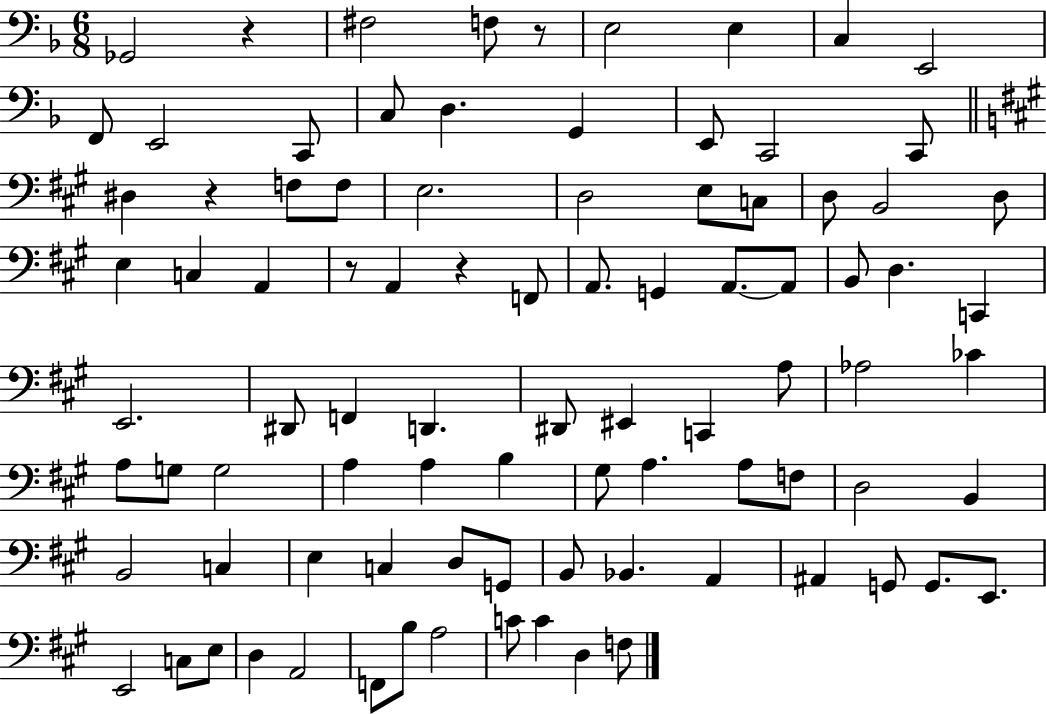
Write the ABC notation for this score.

X:1
T:
M:6/8
L:1/8
K:F clef=bass
_G,,4 z2 | ^F,4 =F, z | E,4 E,2 | C,2 E,,4 |
F,, E,,4 C,, | C, D,3 G,,2 | E,, C,,4 C,, ||
K:A clef=bass
^D,2 z2 =F, =F, | E,6 | D,4 E, =C, | D, B,,4 D, |
E,2 =C,2 A,,2 | z A,,2 z2 =F,, | A,,3/2 =G,,2 A,,3/2- A,, | B,, D,3 =C,,2 |
E,,6 | ^D,, =F,,2 =D,,3 | ^D,, ^E,,2 =C,,2 A, | _A,4 _C2 |
A, =G, =G,4 | A,2 A,2 B,2 | G, A,3 A, =F, | D,4 B,,2 |
B,,4 =C,2 | E,2 =C,2 D, =G,, | B,, _B,,3 A,,2 | ^A,,2 =G,, =G,,3/2 E,,3/2 |
E,,4 =C, E, | D,2 A,,4 | =F,, B, A,4 | =C =C2 D,2 =F, |]